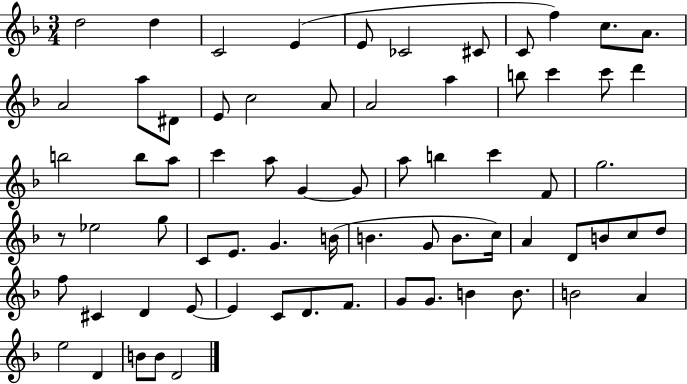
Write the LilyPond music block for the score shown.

{
  \clef treble
  \numericTimeSignature
  \time 3/4
  \key f \major
  d''2 d''4 | c'2 e'4( | e'8 ces'2 cis'8 | c'8 f''4) c''8. a'8. | \break a'2 a''8 dis'8 | e'8 c''2 a'8 | a'2 a''4 | b''8 c'''4 c'''8 d'''4 | \break b''2 b''8 a''8 | c'''4 a''8 g'4~ g'8 | a''8 b''4 c'''4 f'8 | g''2. | \break r8 ees''2 g''8 | c'8 e'8. g'4. b'16( | b'4. g'8 b'8. c''16) | a'4 d'8 b'8 c''8 d''8 | \break f''8 cis'4 d'4 e'8~ | e'4 c'8 d'8. f'8. | g'8 g'8. b'4 b'8. | b'2 a'4 | \break e''2 d'4 | b'8 b'8 d'2 | \bar "|."
}